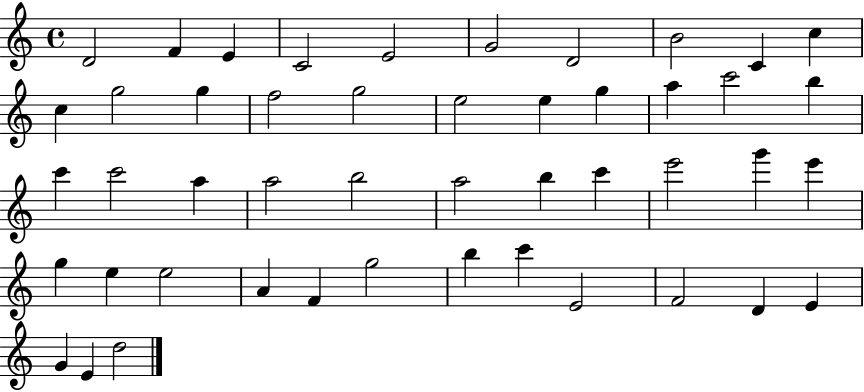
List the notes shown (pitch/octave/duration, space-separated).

D4/h F4/q E4/q C4/h E4/h G4/h D4/h B4/h C4/q C5/q C5/q G5/h G5/q F5/h G5/h E5/h E5/q G5/q A5/q C6/h B5/q C6/q C6/h A5/q A5/h B5/h A5/h B5/q C6/q E6/h G6/q E6/q G5/q E5/q E5/h A4/q F4/q G5/h B5/q C6/q E4/h F4/h D4/q E4/q G4/q E4/q D5/h